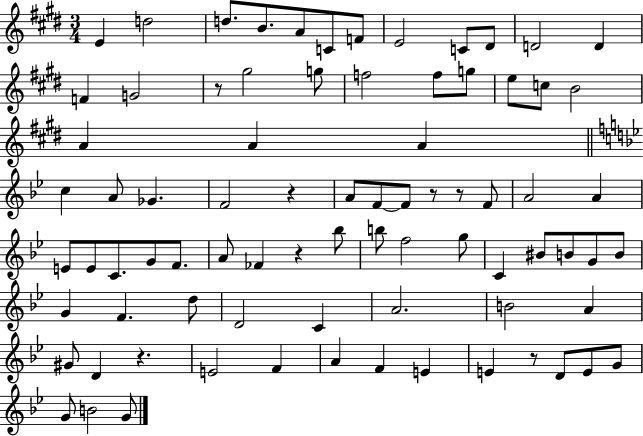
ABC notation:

X:1
T:
M:3/4
L:1/8
K:E
E2 =d4 | =d3/2 B3/2 A =C =F | E4 =C D | =D4 =D2 |
=F2 =G4 | z g4 =g | =f4 =f =g | e =c B4 |
A2 A2 A2 ||
K:Gm
c2 A _G3 | F4 z2 | A F- F z z F | A4 A2 |
=E =E C3/2 G F3/2 | A _F2 z2 b | =b f4 g | C2 ^B =B G =B |
G2 F3 d | D4 C2 | A6 | =B4 A2 |
^G D2 z3 | =E4 F2 | A2 F2 =E2 | =E2 z D =E G |
G =B4 G |]